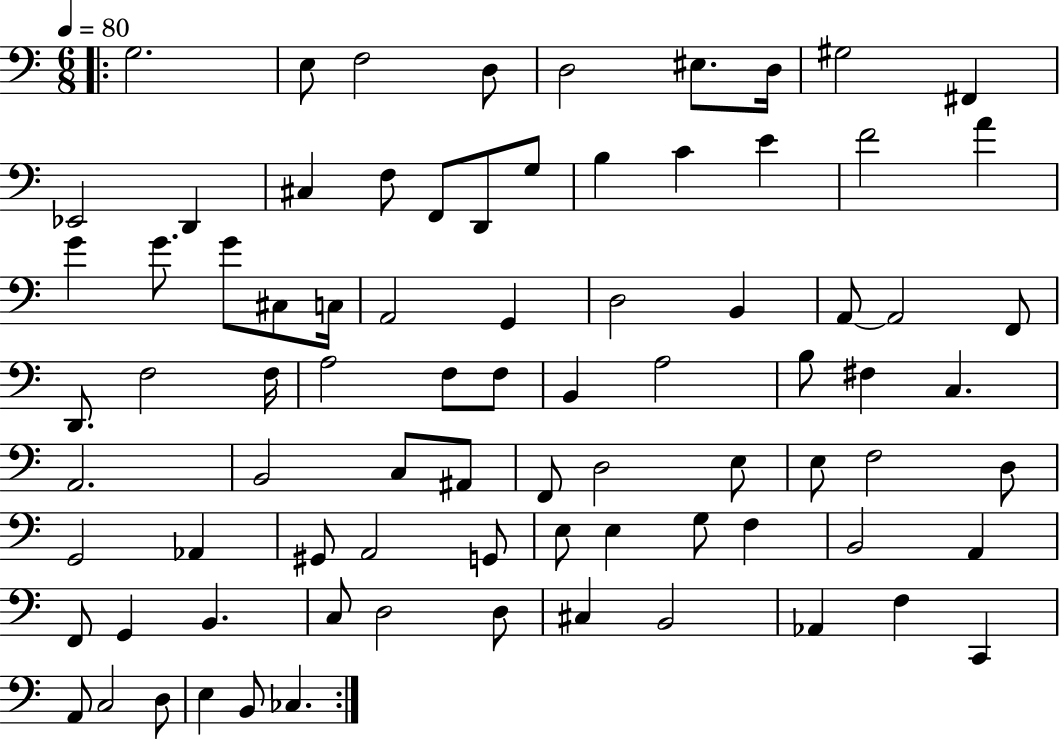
G3/h. E3/e F3/h D3/e D3/h E#3/e. D3/s G#3/h F#2/q Eb2/h D2/q C#3/q F3/e F2/e D2/e G3/e B3/q C4/q E4/q F4/h A4/q G4/q G4/e. G4/e C#3/e C3/s A2/h G2/q D3/h B2/q A2/e A2/h F2/e D2/e. F3/h F3/s A3/h F3/e F3/e B2/q A3/h B3/e F#3/q C3/q. A2/h. B2/h C3/e A#2/e F2/e D3/h E3/e E3/e F3/h D3/e G2/h Ab2/q G#2/e A2/h G2/e E3/e E3/q G3/e F3/q B2/h A2/q F2/e G2/q B2/q. C3/e D3/h D3/e C#3/q B2/h Ab2/q F3/q C2/q A2/e C3/h D3/e E3/q B2/e Cb3/q.